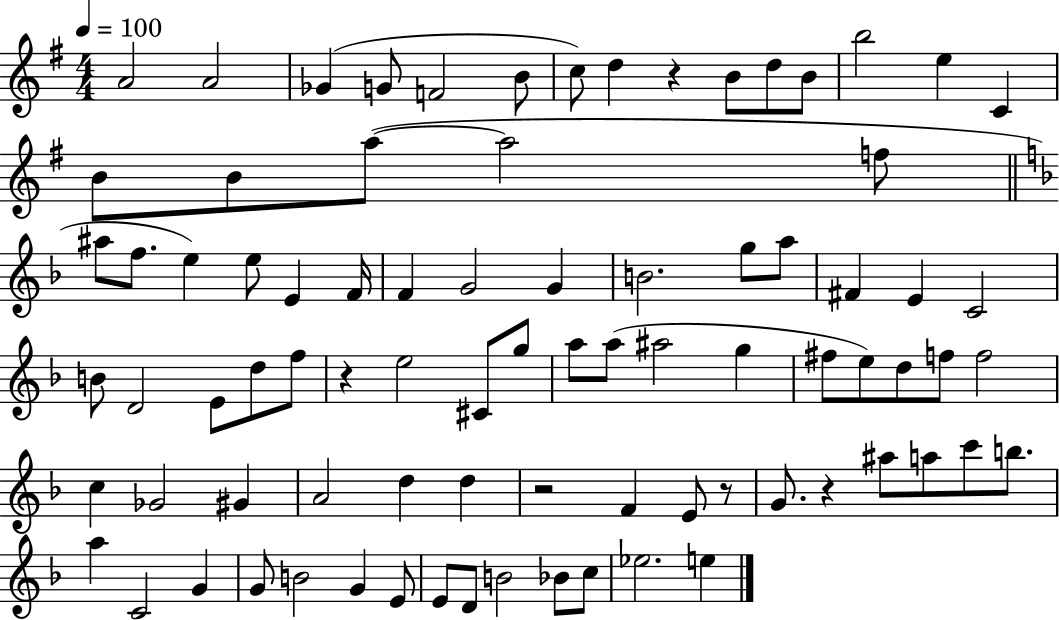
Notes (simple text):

A4/h A4/h Gb4/q G4/e F4/h B4/e C5/e D5/q R/q B4/e D5/e B4/e B5/h E5/q C4/q B4/e B4/e A5/e A5/h F5/e A#5/e F5/e. E5/q E5/e E4/q F4/s F4/q G4/h G4/q B4/h. G5/e A5/e F#4/q E4/q C4/h B4/e D4/h E4/e D5/e F5/e R/q E5/h C#4/e G5/e A5/e A5/e A#5/h G5/q F#5/e E5/e D5/e F5/e F5/h C5/q Gb4/h G#4/q A4/h D5/q D5/q R/h F4/q E4/e R/e G4/e. R/q A#5/e A5/e C6/e B5/e. A5/q C4/h G4/q G4/e B4/h G4/q E4/e E4/e D4/e B4/h Bb4/e C5/e Eb5/h. E5/q